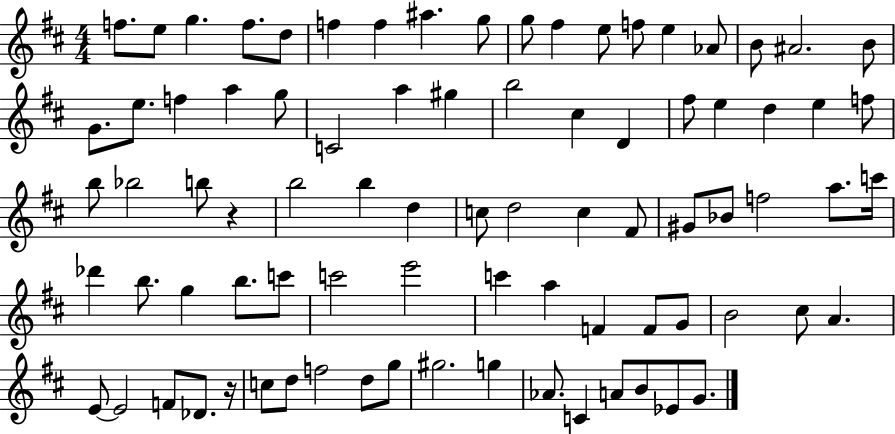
{
  \clef treble
  \numericTimeSignature
  \time 4/4
  \key d \major
  f''8. e''8 g''4. f''8. d''8 | f''4 f''4 ais''4. g''8 | g''8 fis''4 e''8 f''8 e''4 aes'8 | b'8 ais'2. b'8 | \break g'8. e''8. f''4 a''4 g''8 | c'2 a''4 gis''4 | b''2 cis''4 d'4 | fis''8 e''4 d''4 e''4 f''8 | \break b''8 bes''2 b''8 r4 | b''2 b''4 d''4 | c''8 d''2 c''4 fis'8 | gis'8 bes'8 f''2 a''8. c'''16 | \break des'''4 b''8. g''4 b''8. c'''8 | c'''2 e'''2 | c'''4 a''4 f'4 f'8 g'8 | b'2 cis''8 a'4. | \break e'8~ e'2 f'8 des'8. r16 | c''8 d''8 f''2 d''8 g''8 | gis''2. g''4 | aes'8. c'4 a'8 b'8 ees'8 g'8. | \break \bar "|."
}